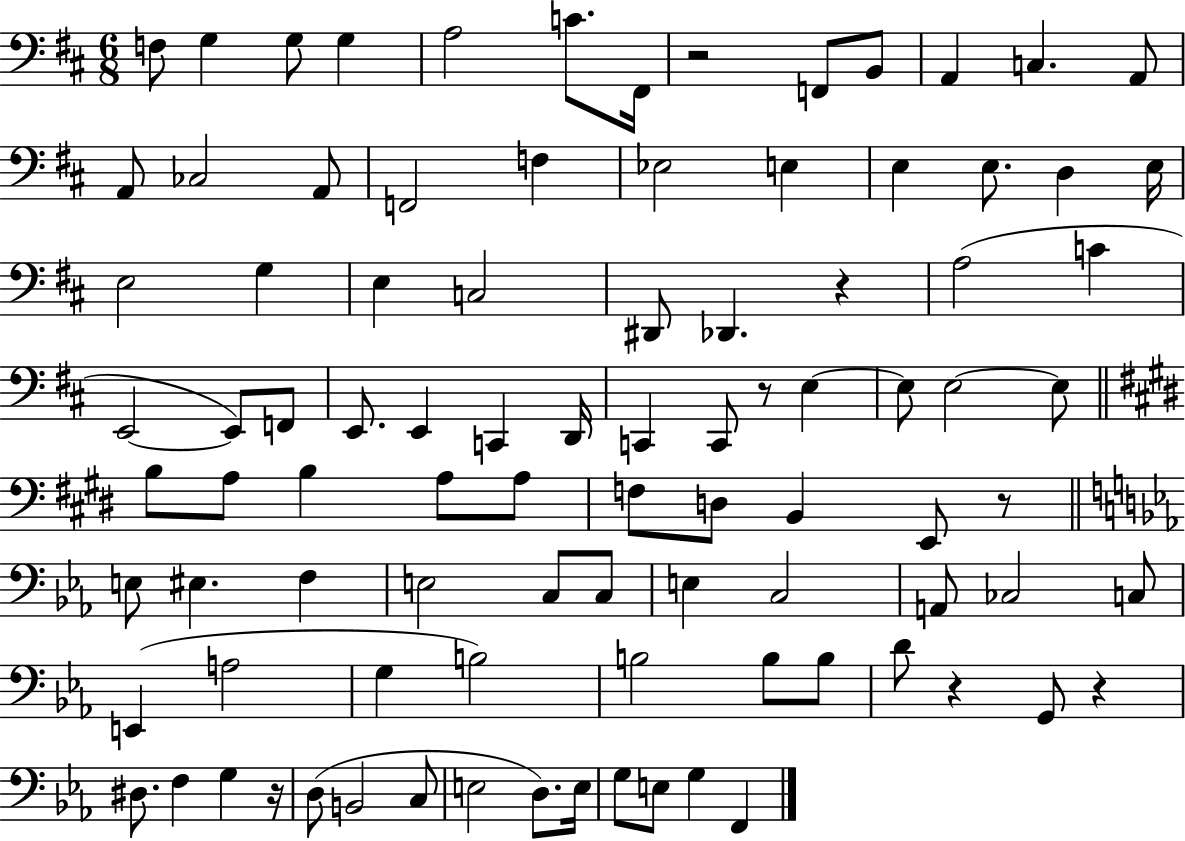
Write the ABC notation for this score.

X:1
T:
M:6/8
L:1/8
K:D clef=bass
=F, G,2 G, G,2 | A,4 =C3/2 F,,/2 | z4 =F,, B,, | A,,2 =C,3 A,, |
A,, _C,4 A,, | =F,,4 =F,2 | _E,4 =E,2 | E,2 E,3/2 D,2 E,/2 |
E,4 G,2 | E,2 =C,4 | ^D,, _D,,3 z2 | (A,4 =C2 |
E,,4- E,,) =F,, | E,,3/2 E,,2 =C,,2 D,,/2 | =C,,2 =C,, z E,2- | E, E,4- E, ||
K:E clef=bass
B, A, B,2 A, A, | =F, =D, B,,2 E,, z ||
K:Eb clef=bass
=E, ^E,3 F,2 | =E,4 C, C, | =E,2 C,4 | =A,, _C,4 =C, |
(=E,,2 =A,4 | G,2 =B,4) | =B,4 =B, =B, | D z2 G,, z2 |
^D,3/2 F,2 G,2 z/2 | (D, =B,,4 C, | =E,4 D,3/2) =E,/2 | G, =E, G,2 F,,2 |]